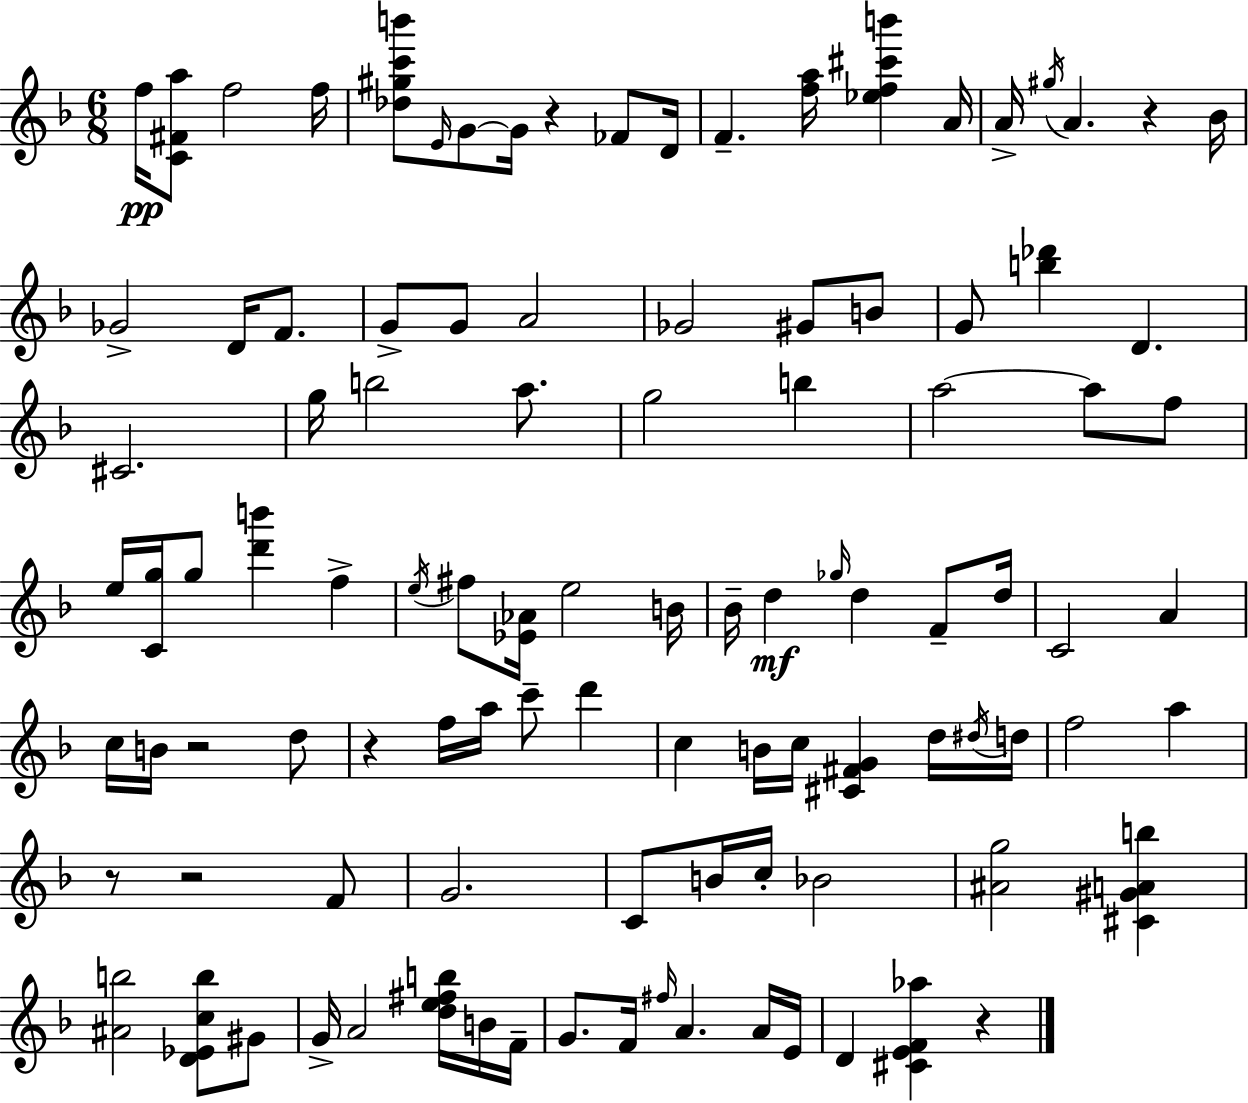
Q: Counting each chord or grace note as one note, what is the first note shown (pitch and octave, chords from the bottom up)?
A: F5